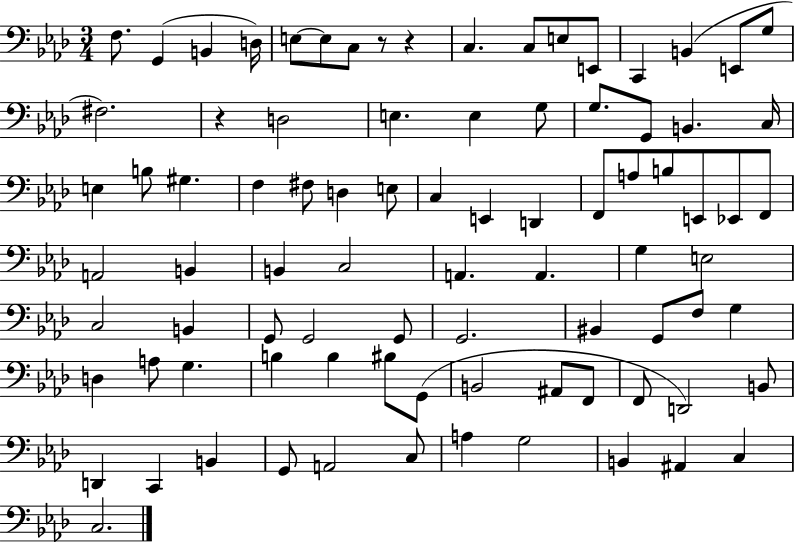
{
  \clef bass
  \numericTimeSignature
  \time 3/4
  \key aes \major
  f8. g,4( b,4 d16) | e8~ e8 c8 r8 r4 | c4. c8 e8 e,8 | c,4 b,4( e,8 g8 | \break fis2.) | r4 d2 | e4. e4 g8 | g8. g,8 b,4. c16 | \break e4 b8 gis4. | f4 fis8 d4 e8 | c4 e,4 d,4 | f,8 a8 b8 e,8 ees,8 f,8 | \break a,2 b,4 | b,4 c2 | a,4. a,4. | g4 e2 | \break c2 b,4 | g,8 g,2 g,8 | g,2. | bis,4 g,8 f8 g4 | \break d4 a8 g4. | b4 b4 bis8 g,8( | b,2 ais,8 f,8 | f,8 d,2) b,8 | \break d,4 c,4 b,4 | g,8 a,2 c8 | a4 g2 | b,4 ais,4 c4 | \break c2. | \bar "|."
}